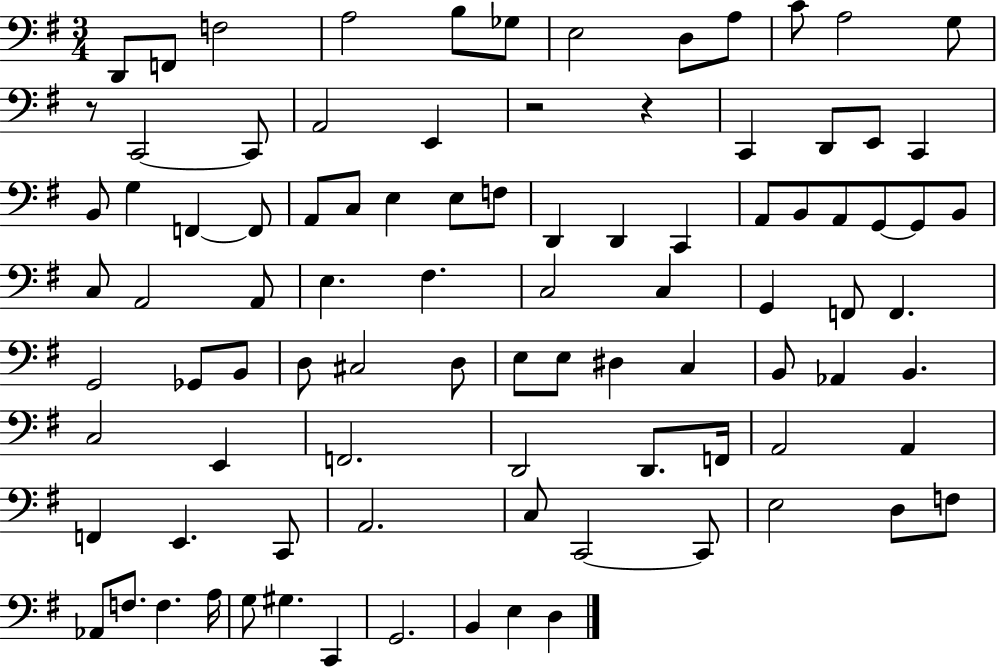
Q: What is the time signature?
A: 3/4